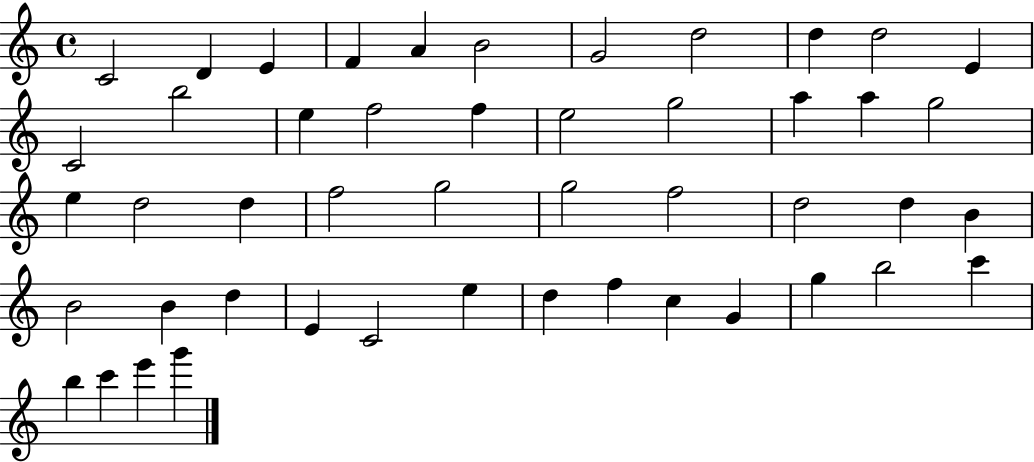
C4/h D4/q E4/q F4/q A4/q B4/h G4/h D5/h D5/q D5/h E4/q C4/h B5/h E5/q F5/h F5/q E5/h G5/h A5/q A5/q G5/h E5/q D5/h D5/q F5/h G5/h G5/h F5/h D5/h D5/q B4/q B4/h B4/q D5/q E4/q C4/h E5/q D5/q F5/q C5/q G4/q G5/q B5/h C6/q B5/q C6/q E6/q G6/q